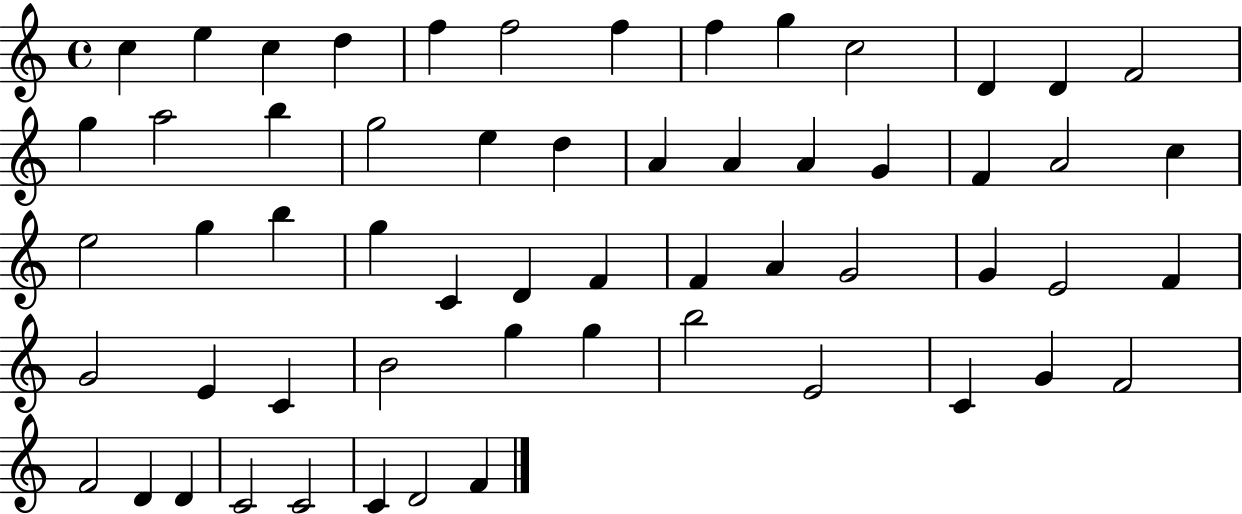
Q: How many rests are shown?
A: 0